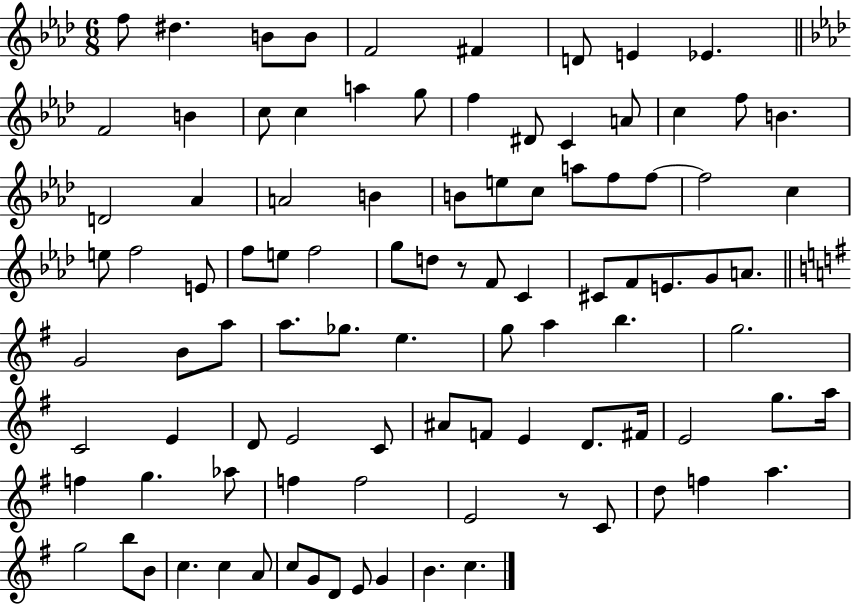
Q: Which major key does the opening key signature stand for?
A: Ab major